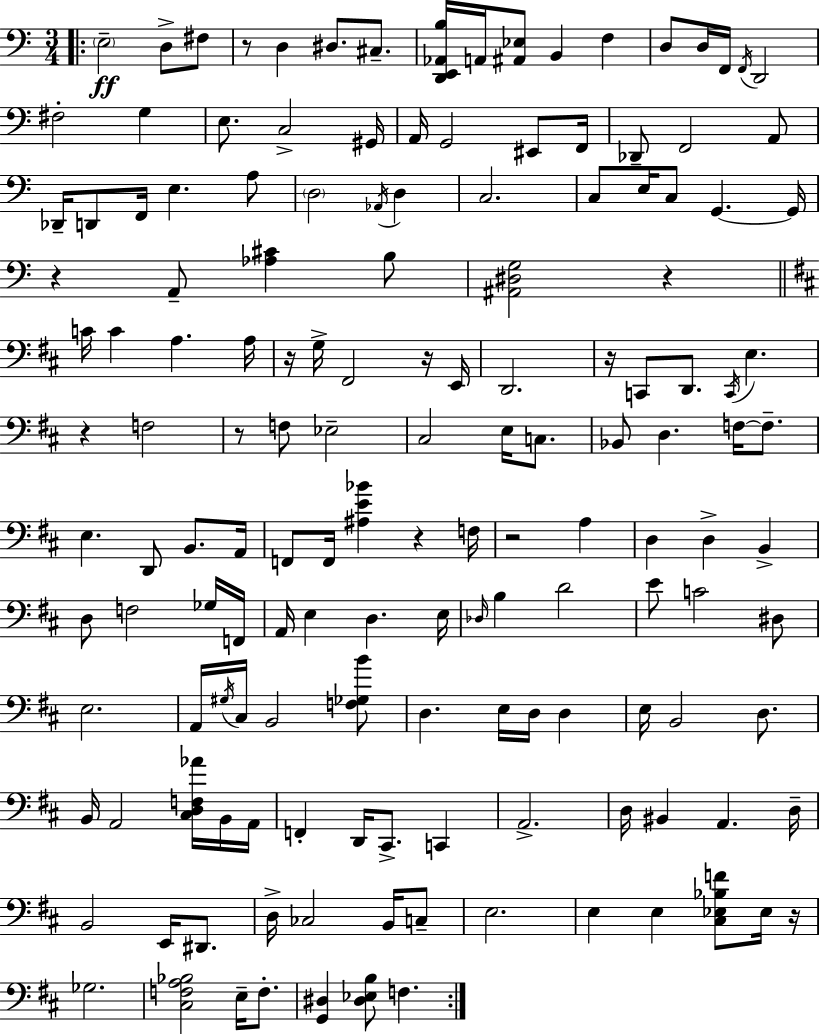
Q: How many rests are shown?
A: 11